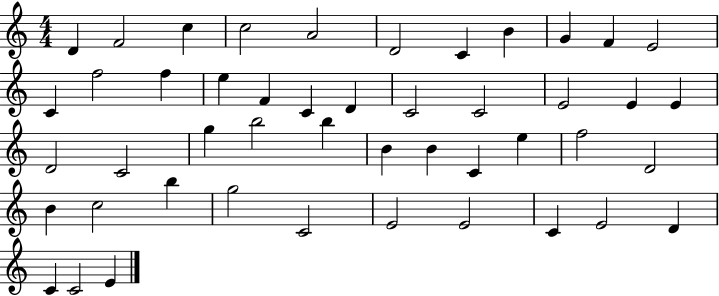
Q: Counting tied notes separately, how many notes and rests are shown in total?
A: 47